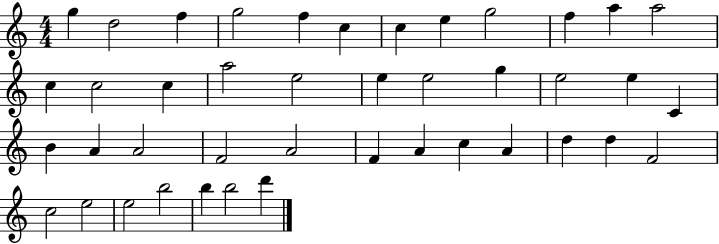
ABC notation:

X:1
T:
M:4/4
L:1/8
K:C
g2 d4 f2 | g4 f2 c2 | c2 e2 g4 | f2 a2 a4 |
c2 c4 c2 | a4 e4 | e2 e4 g2 | e4 e2 C2 |
B2 A2 A4 | F4 A4 | F2 A2 c2 A2 | d2 d2 F4 |
c4 e4 | e4 b4 | b2 b4 d'2 |]